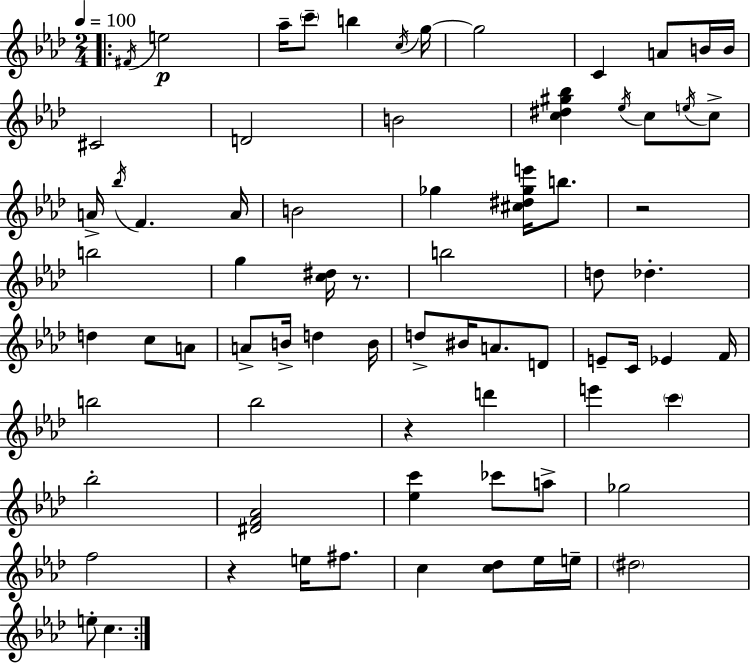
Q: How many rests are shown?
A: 4